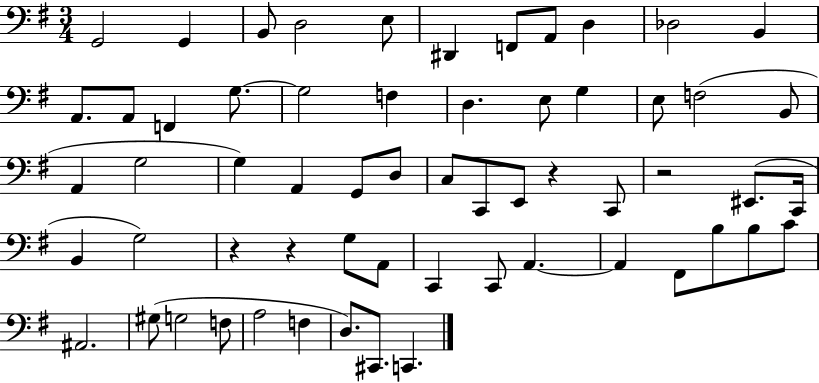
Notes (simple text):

G2/h G2/q B2/e D3/h E3/e D#2/q F2/e A2/e D3/q Db3/h B2/q A2/e. A2/e F2/q G3/e. G3/h F3/q D3/q. E3/e G3/q E3/e F3/h B2/e A2/q G3/h G3/q A2/q G2/e D3/e C3/e C2/e E2/e R/q C2/e R/h E#2/e. C2/s B2/q G3/h R/q R/q G3/e A2/e C2/q C2/e A2/q. A2/q F#2/e B3/e B3/e C4/e A#2/h. G#3/e G3/h F3/e A3/h F3/q D3/e. C#2/e. C2/q.